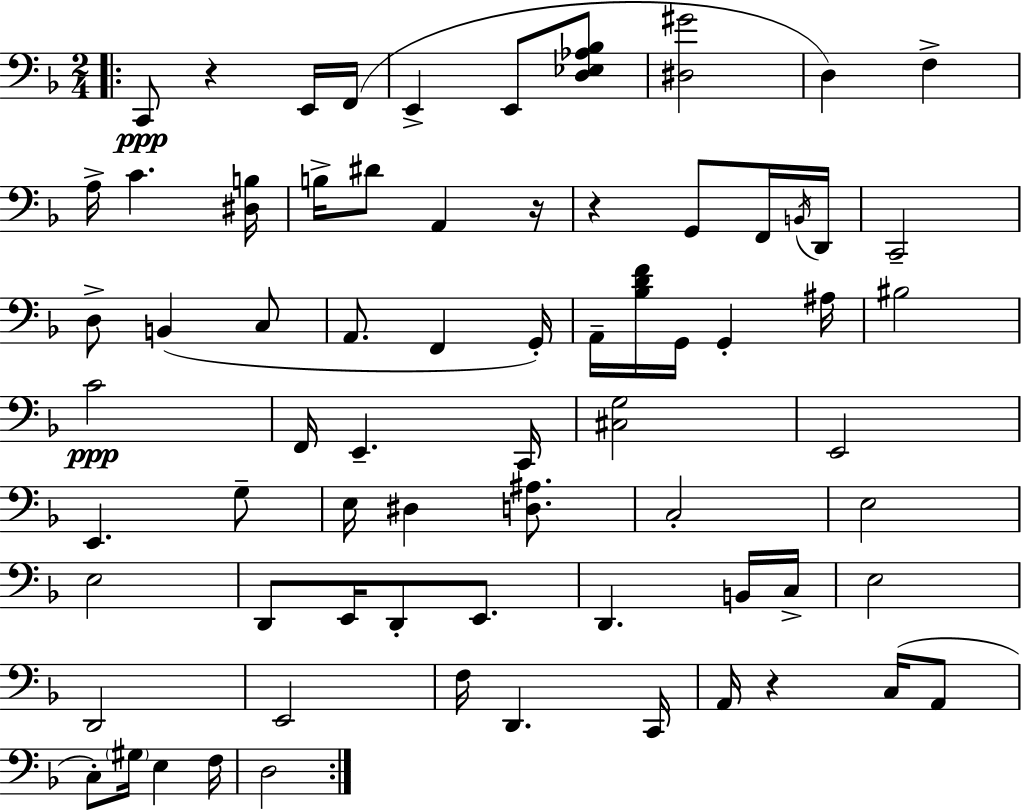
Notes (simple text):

C2/e R/q E2/s F2/s E2/q E2/e [D3,Eb3,Ab3,Bb3]/e [D#3,G#4]/h D3/q F3/q A3/s C4/q. [D#3,B3]/s B3/s D#4/e A2/q R/s R/q G2/e F2/s {B2/s} D2/s C2/h D3/e B2/q C3/e A2/e. F2/q G2/s A2/s [Bb3,D4,F4]/s G2/s G2/q A#3/s B#3/h C4/h F2/s E2/q. C2/s [C#3,G3]/h E2/h E2/q. G3/e E3/s D#3/q [D3,A#3]/e. C3/h E3/h E3/h D2/e E2/s D2/e E2/e. D2/q. B2/s C3/s E3/h D2/h E2/h F3/s D2/q. C2/s A2/s R/q C3/s A2/e C3/e G#3/s E3/q F3/s D3/h